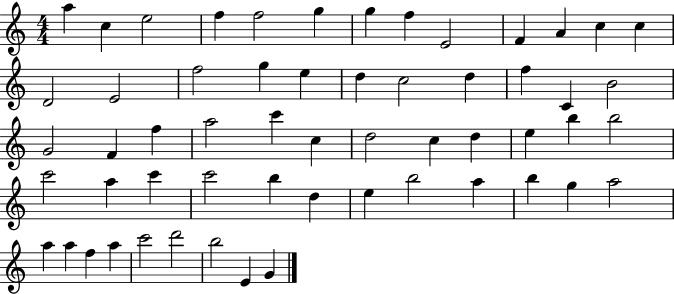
A5/q C5/q E5/h F5/q F5/h G5/q G5/q F5/q E4/h F4/q A4/q C5/q C5/q D4/h E4/h F5/h G5/q E5/q D5/q C5/h D5/q F5/q C4/q B4/h G4/h F4/q F5/q A5/h C6/q C5/q D5/h C5/q D5/q E5/q B5/q B5/h C6/h A5/q C6/q C6/h B5/q D5/q E5/q B5/h A5/q B5/q G5/q A5/h A5/q A5/q F5/q A5/q C6/h D6/h B5/h E4/q G4/q